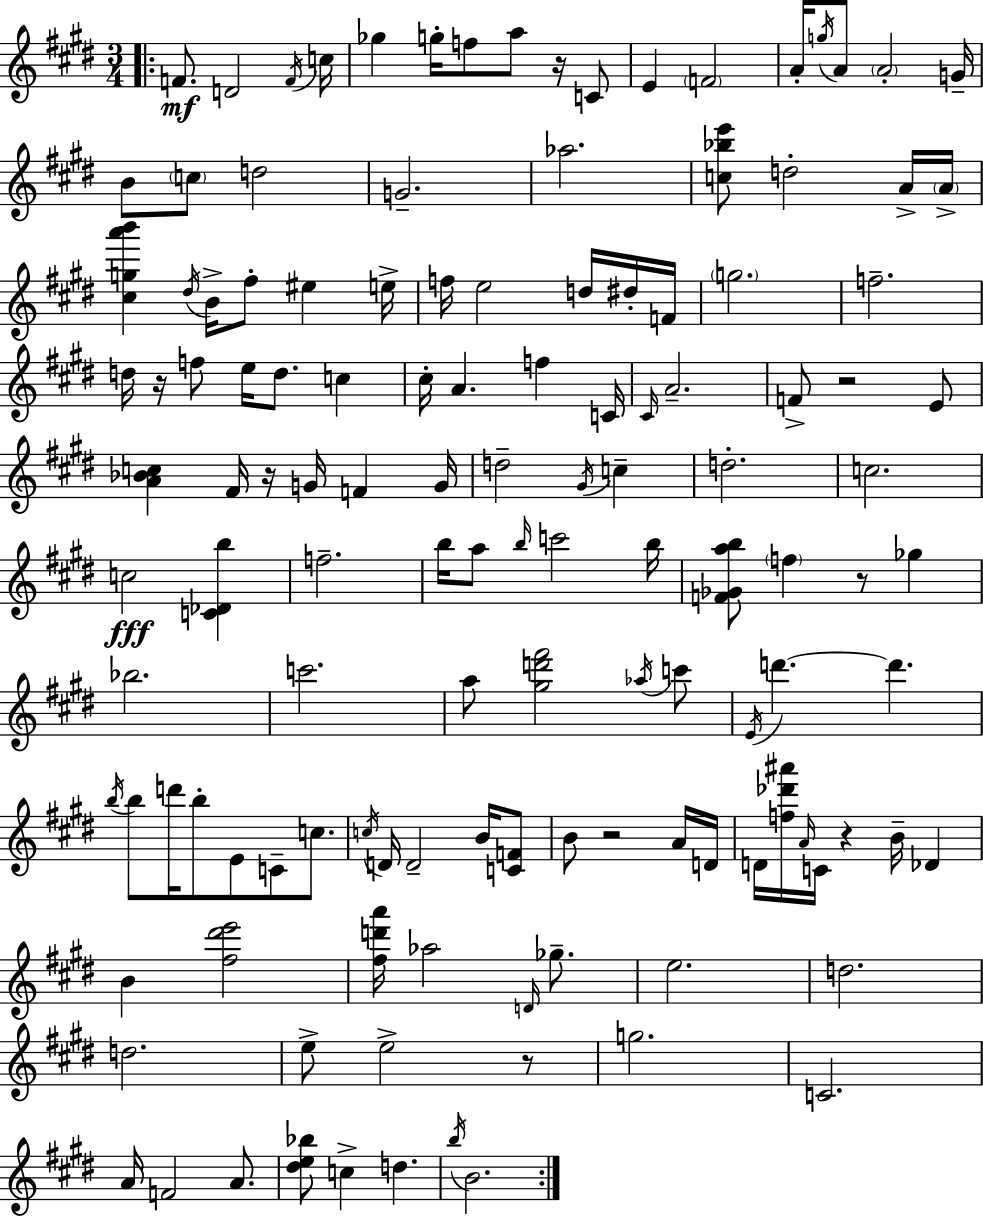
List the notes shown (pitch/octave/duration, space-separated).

F4/e. D4/h {F4/s} C5/s Gb5/q G5/s F5/e A5/e R/s C4/e E4/q F4/h A4/s {G5/s} A4/e A4/h G4/s B4/e C5/e D5/h G4/h. Ab5/h. [C5,Bb5,E6]/e D5/h A4/s A4/s [C#5,G5,A6,B6]/q {D#5/s} B4/s F#5/e E#5/q E5/s F5/s E5/h D5/s D#5/s F4/s G5/h. F5/h. D5/s R/s F5/e E5/s D5/e. C5/q C#5/s A4/q. F5/q C4/s {C#4/s} A4/h. F4/e R/h E4/e [A4,Bb4,C5]/q F#4/s R/s G4/s F4/q G4/s D5/h {G#4/s} C5/q D5/h. C5/h. C5/h [C4,Db4,B5]/q F5/h. B5/s A5/e {B5/s} C6/h B5/s [F4,Gb4,A5,B5]/e F5/q R/e Gb5/q Bb5/h. C6/h. A5/e [G#5,D6,F#6]/h {Ab5/s} C6/e {E4/s} D6/q. D6/q. {B5/s} B5/e D6/s B5/e E4/e C4/e C5/e. {C5/s} D4/s D4/h B4/s [C4,F4]/e B4/e R/h A4/s D4/s D4/s [F5,Db6,A#6]/s {A4/s} C4/s R/q B4/s Db4/q B4/q [F#5,D#6,E6]/h [F#5,D6,A6]/s Ab5/h {D4/s} Gb5/e. E5/h. D5/h. D5/h. E5/e E5/h R/e G5/h. C4/h. A4/s F4/h A4/e. [D#5,E5,Bb5]/e C5/q D5/q. {B5/s} B4/h.